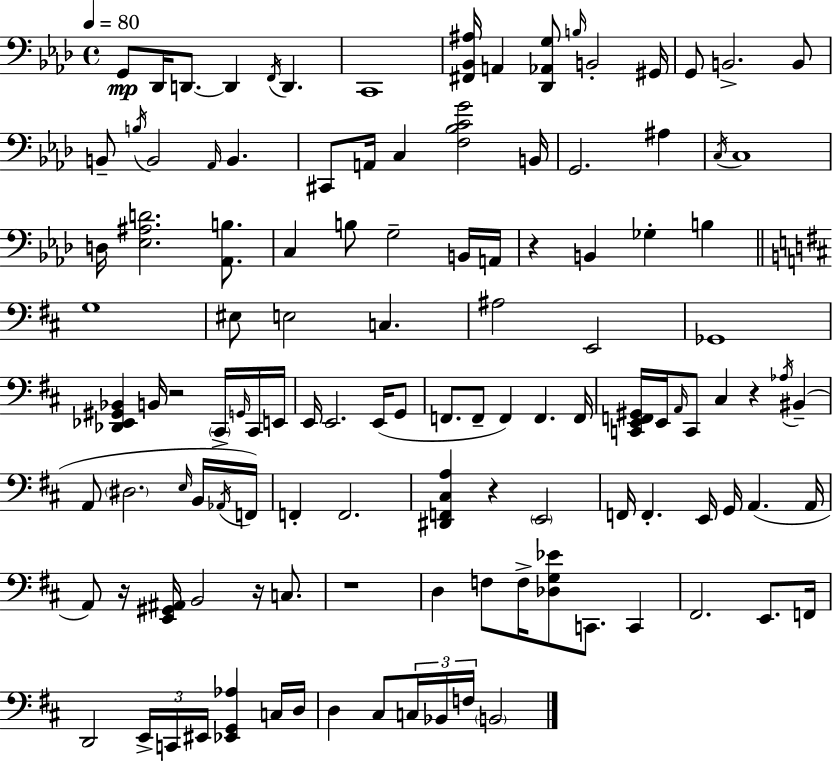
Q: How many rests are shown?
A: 7